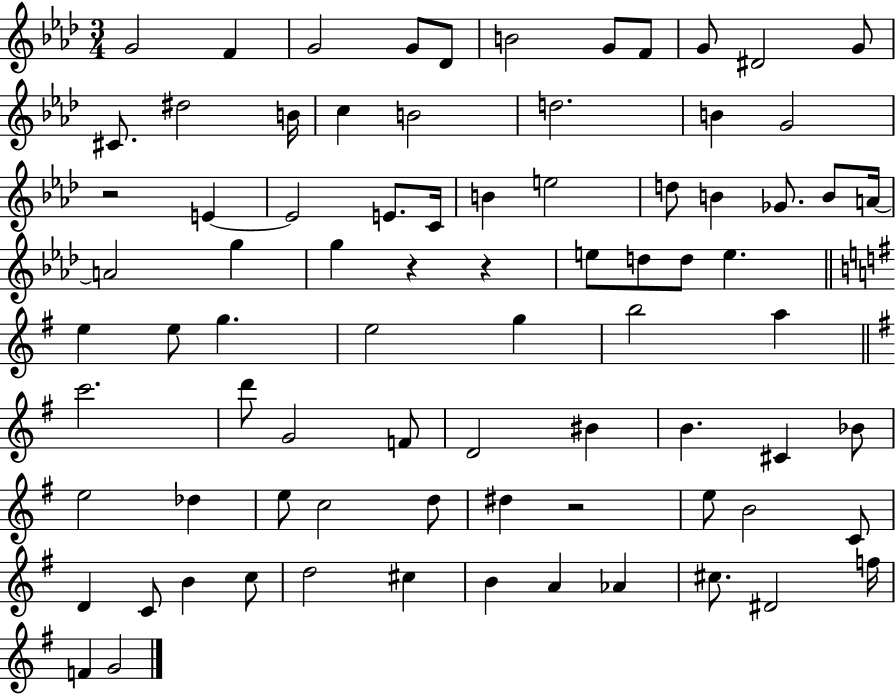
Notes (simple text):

G4/h F4/q G4/h G4/e Db4/e B4/h G4/e F4/e G4/e D#4/h G4/e C#4/e. D#5/h B4/s C5/q B4/h D5/h. B4/q G4/h R/h E4/q E4/h E4/e. C4/s B4/q E5/h D5/e B4/q Gb4/e. B4/e A4/s A4/h G5/q G5/q R/q R/q E5/e D5/e D5/e E5/q. E5/q E5/e G5/q. E5/h G5/q B5/h A5/q C6/h. D6/e G4/h F4/e D4/h B#4/q B4/q. C#4/q Bb4/e E5/h Db5/q E5/e C5/h D5/e D#5/q R/h E5/e B4/h C4/e D4/q C4/e B4/q C5/e D5/h C#5/q B4/q A4/q Ab4/q C#5/e. D#4/h F5/s F4/q G4/h